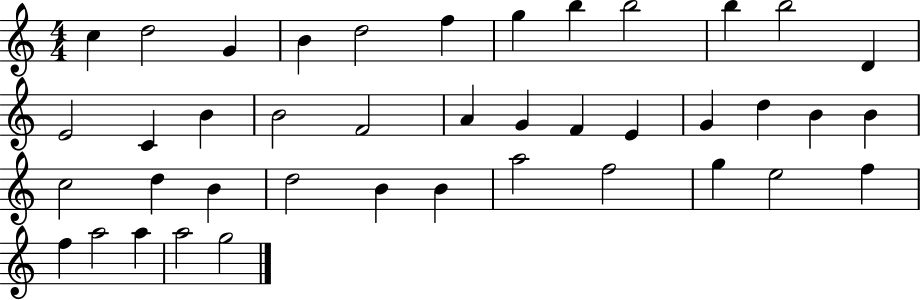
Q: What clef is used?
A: treble